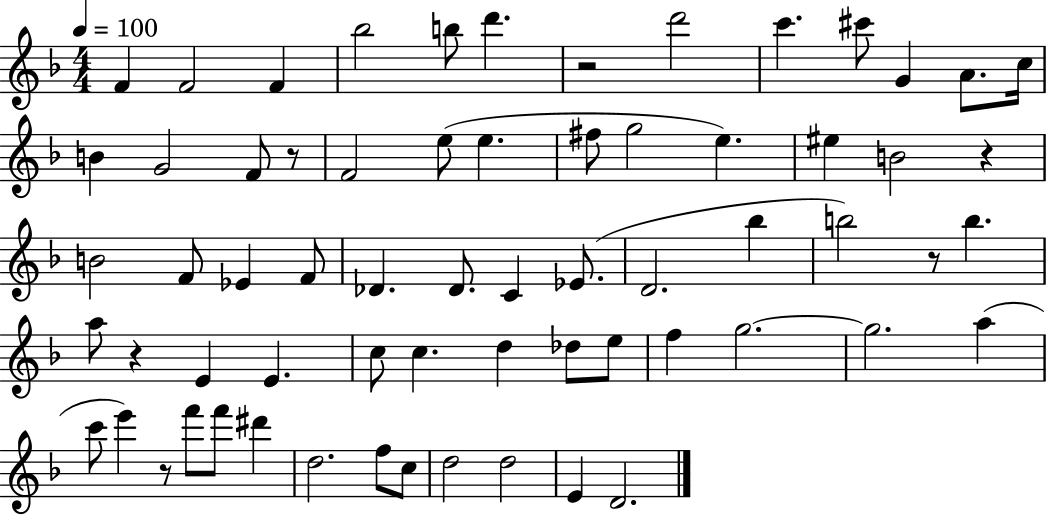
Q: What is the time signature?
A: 4/4